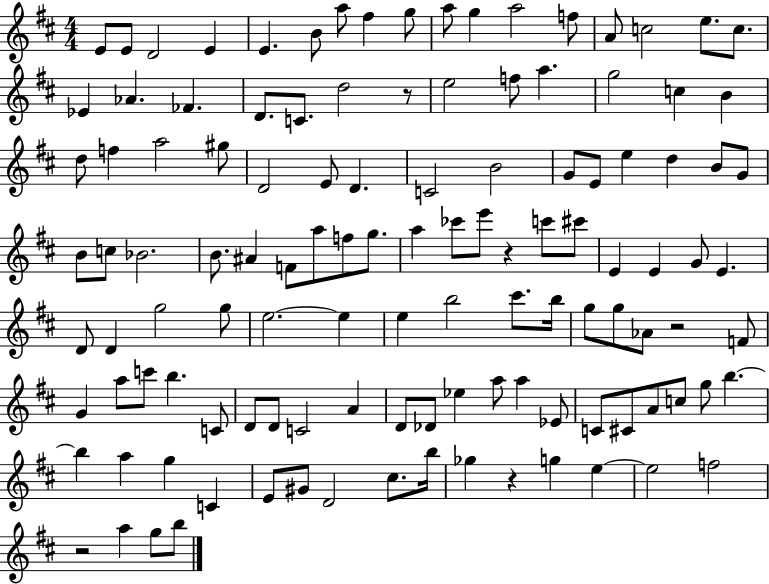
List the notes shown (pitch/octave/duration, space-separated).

E4/e E4/e D4/h E4/q E4/q. B4/e A5/e F#5/q G5/e A5/e G5/q A5/h F5/e A4/e C5/h E5/e. C5/e. Eb4/q Ab4/q. Fb4/q. D4/e. C4/e. D5/h R/e E5/h F5/e A5/q. G5/h C5/q B4/q D5/e F5/q A5/h G#5/e D4/h E4/e D4/q. C4/h B4/h G4/e E4/e E5/q D5/q B4/e G4/e B4/e C5/e Bb4/h. B4/e. A#4/q F4/e A5/e F5/e G5/e. A5/q Cb6/e E6/e R/q C6/e C#6/e E4/q E4/q G4/e E4/q. D4/e D4/q G5/h G5/e E5/h. E5/q E5/q B5/h C#6/e. B5/s G5/e G5/e Ab4/e R/h F4/e G4/q A5/e C6/e B5/q. C4/e D4/e D4/e C4/h A4/q D4/e Db4/e Eb5/q A5/e A5/q Eb4/e C4/e C#4/e A4/e C5/e G5/e B5/q. B5/q A5/q G5/q C4/q E4/e G#4/e D4/h C#5/e. B5/s Gb5/q R/q G5/q E5/q E5/h F5/h R/h A5/q G5/e B5/e